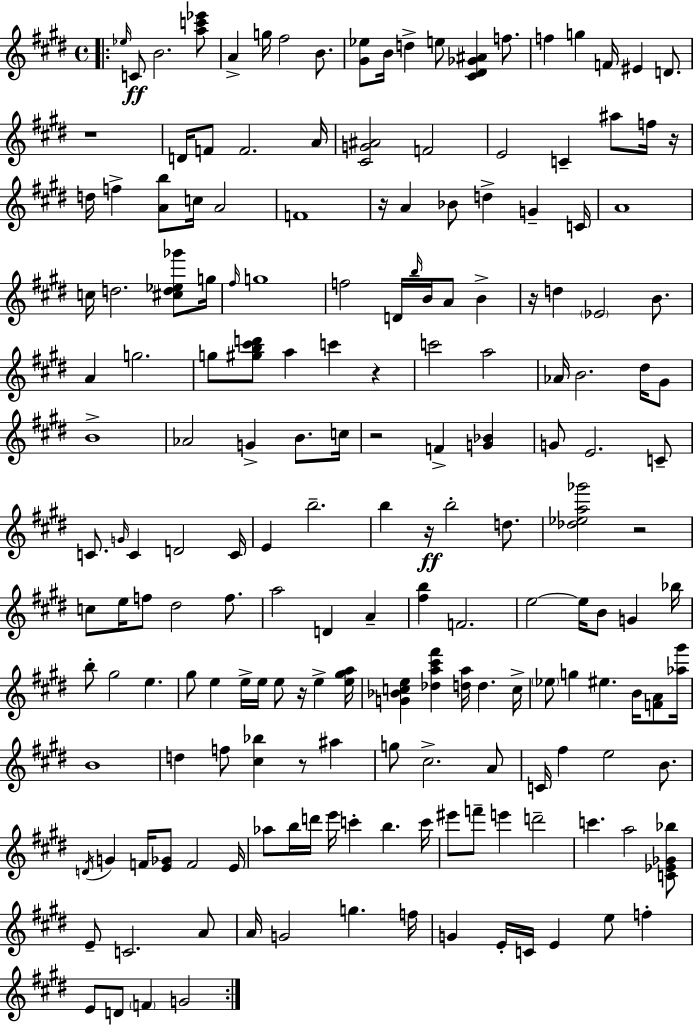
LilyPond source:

{
  \clef treble
  \time 4/4
  \defaultTimeSignature
  \key e \major
  \repeat volta 2 { \bar ".|:" \grace { ees''16 }\ff c'8 b'2. <a'' c''' ees'''>8 | a'4-> g''16 fis''2 b'8. | <gis' ees''>8 b'16 d''4-> e''8 <cis' dis' ges' ais'>4 f''8. | f''4 g''4 f'16 eis'4 d'8. | \break r1 | d'16 f'8 f'2. a'16 | <cis' g' ais'>2 f'2 | e'2 c'4-- ais''8 f''16 r16 | \break d''16 f''4-> <a' b''>8 c''16 a'2 | f'1 | r16 a'4 bes'8 d''4-> g'4-- c'16 | a'1 | \break c''16 d''2. <cis'' d'' ees'' ges'''>8 g''16 | \grace { fis''16 } g''1 | f''2 d'16 \grace { b''16 } b'16 a'8 b'4-> | r16 d''4 \parenthesize ees'2 b'8. | \break a'4 g''2. | g''8 <gis'' b'' cis''' d'''>8 a''4 c'''4 r4 | c'''2 a''2 | aes'16 b'2. dis''16 gis'8 | \break b'1-> | aes'2 g'4-> b'8. c''16 | r2 f'4-> <g' bes'>4 | g'8 e'2. c'8-- | \break c'8. \grace { g'16 } c'4 d'2 c'16 | e'4 b''2.-- | b''4 r16\ff b''2-. d''8. | <des'' ees'' a'' ges'''>2 r2 | \break c''8 e''16 f''8 dis''2 f''8. | a''2 d'4 a'4-- | <fis'' b''>4 f'2. | e''2~ e''16 b'8 g'4 bes''16 | \break b''8-. gis''2 e''4. | gis''8 e''4 e''16-> e''16 e''8 r16 e''4-> <e'' gis'' a''>16 | <g' bes' c'' e''>4 <des'' a'' cis''' fis'''>4 <d'' a''>16 d''4. c''16-> | \parenthesize ees''8 g''4 eis''4. b'16 <f' a'>8 <aes'' gis'''>16 | \break b'1 | d''4 f''8 <cis'' bes''>4 r8 ais''4 | g''8 cis''2.-> a'8 | c'16 fis''4 e''2 b'8. | \break \acciaccatura { d'16 } g'4 f'16 <e' ges'>8 f'2 e'16 | aes''8 b''16 d'''16 e'''16 c'''4-. b''4. c'''16 | eis'''8 f'''8-- e'''4 d'''2-- | c'''4. a''2 <c' ees' ges' bes''>8 | \break e'8-- c'2. a'8 | a'16 g'2 g''4. f''16 | g'4 e'16-. c'16 e'4 e''8 f''4-. | e'8 d'8 \parenthesize f'4 g'2 | \break }
}